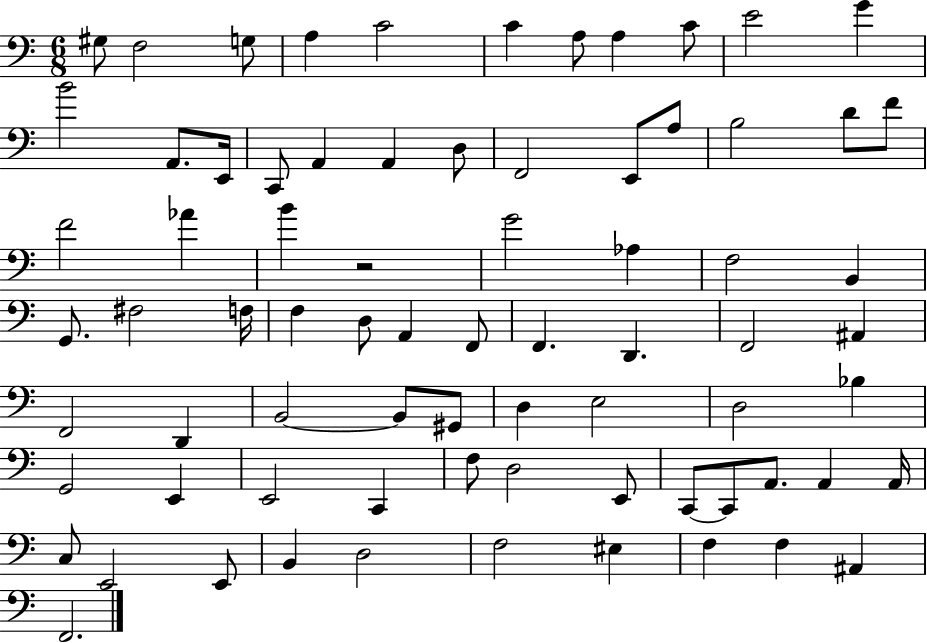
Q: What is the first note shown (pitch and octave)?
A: G#3